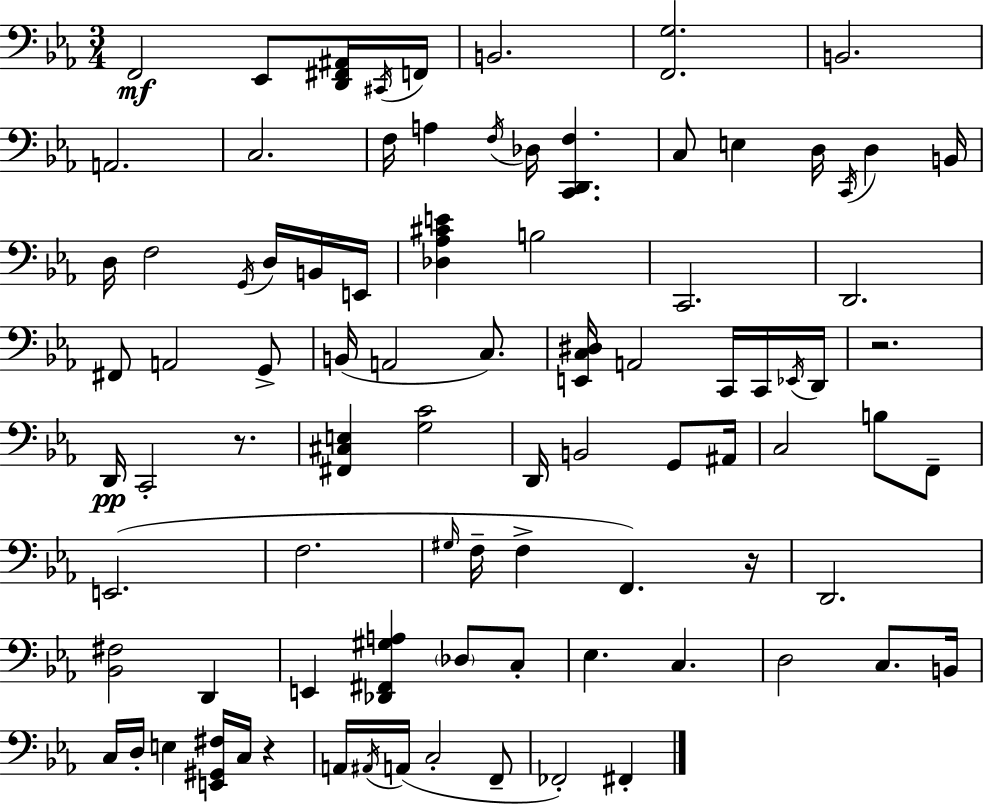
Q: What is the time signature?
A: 3/4